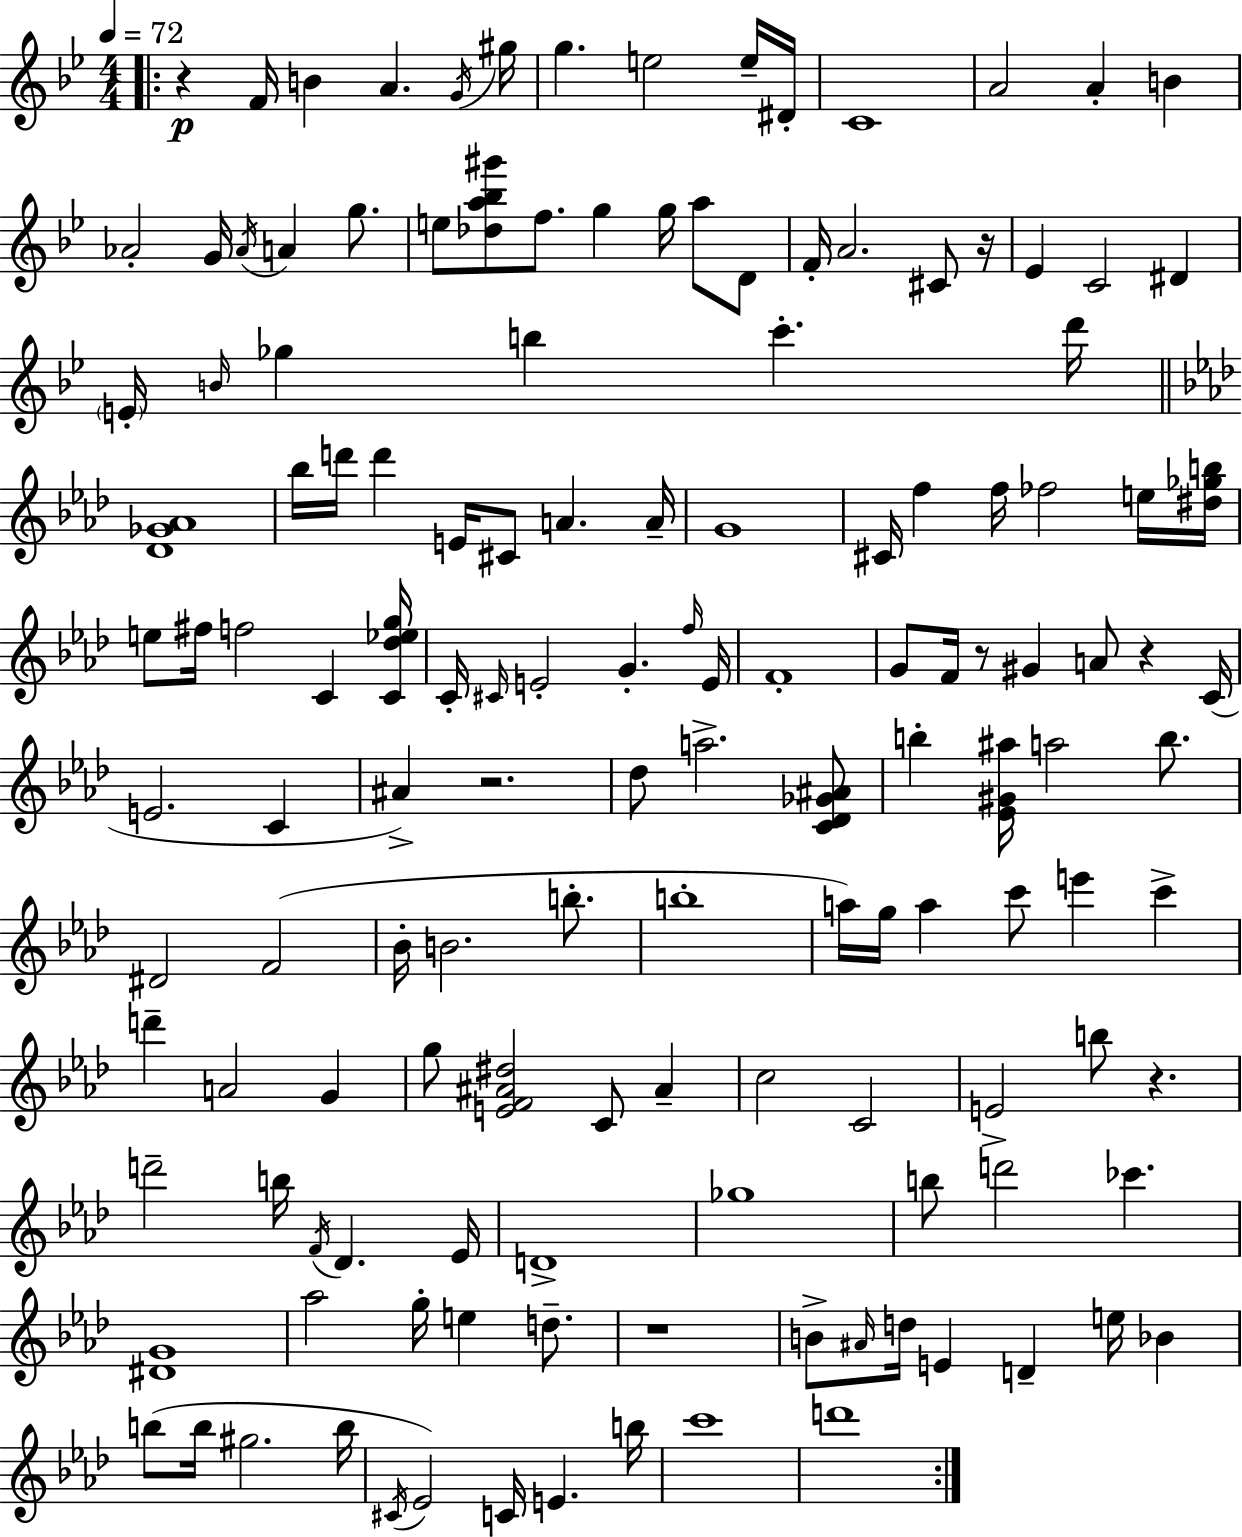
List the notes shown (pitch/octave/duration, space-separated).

R/q F4/s B4/q A4/q. {G4/s} G#5/s G5/q. E5/h E5/s D#4/s C4/w A4/h A4/q B4/q Ab4/h G4/s {Ab4/s} A4/q G5/e. E5/e [Db5,A5,Bb5,G#6]/e F5/e. G5/q G5/s A5/e D4/e F4/s A4/h. C#4/e R/s Eb4/q C4/h D#4/q E4/s {B4/s} Gb5/q B5/q C6/q. D6/s [Db4,Gb4,Ab4]/w Bb5/s D6/s D6/q E4/s C#4/e A4/q. A4/s G4/w C#4/s F5/q F5/s Fb5/h E5/s [D#5,Gb5,B5]/s E5/e F#5/s F5/h C4/q [C4,Db5,Eb5,G5]/s C4/s {C#4/s} E4/h G4/q. {F5/s} E4/s F4/w G4/e F4/s R/e G#4/q A4/e R/q C4/s E4/h. C4/q A#4/q R/h. Db5/e A5/h. [C4,Db4,Gb4,A#4]/e B5/q [Eb4,G#4,A#5]/s A5/h B5/e. D#4/h F4/h Bb4/s B4/h. B5/e. B5/w A5/s G5/s A5/q C6/e E6/q C6/q D6/q A4/h G4/q G5/e [E4,F4,A#4,D#5]/h C4/e A#4/q C5/h C4/h E4/h B5/e R/q. D6/h B5/s {F4/s} Db4/q. Eb4/s D4/w Gb5/w B5/e D6/h Cb6/q. [D#4,G4]/w Ab5/h G5/s E5/q D5/e. R/w B4/e {A#4/s} D5/s E4/q D4/q E5/s Bb4/q B5/e B5/s G#5/h. B5/s {C#4/s} Eb4/h C4/s E4/q. B5/s C6/w D6/w